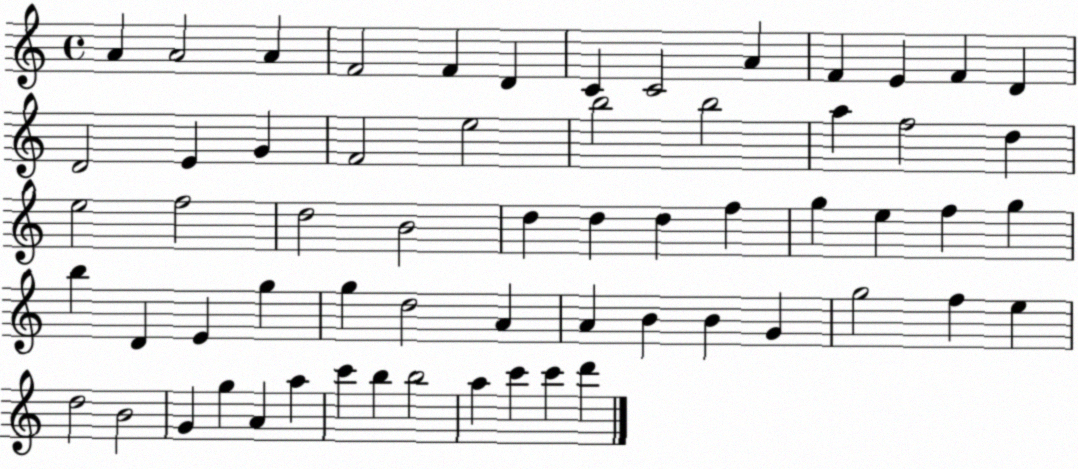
X:1
T:
M:C
L:1/8
K:C
A2 A4 A2 | F4 F2 D2 | C2 C4 A2 | F2 E2 F2 D2 |
D4 E2 G2 | F4 e4 | b4 b4 | a2 f4 d2 |
e4 f4 | d4 B4 | d2 d2 d2 f2 | g2 e2 f2 g2 |
b2 D2 E2 g2 | g2 d4 A2 | A2 B2 B2 G2 | g4 f2 e2 |
d4 B4 | G2 g2 A2 a2 | c'2 b2 b4 | a2 c'2 c'2 d'2 |]